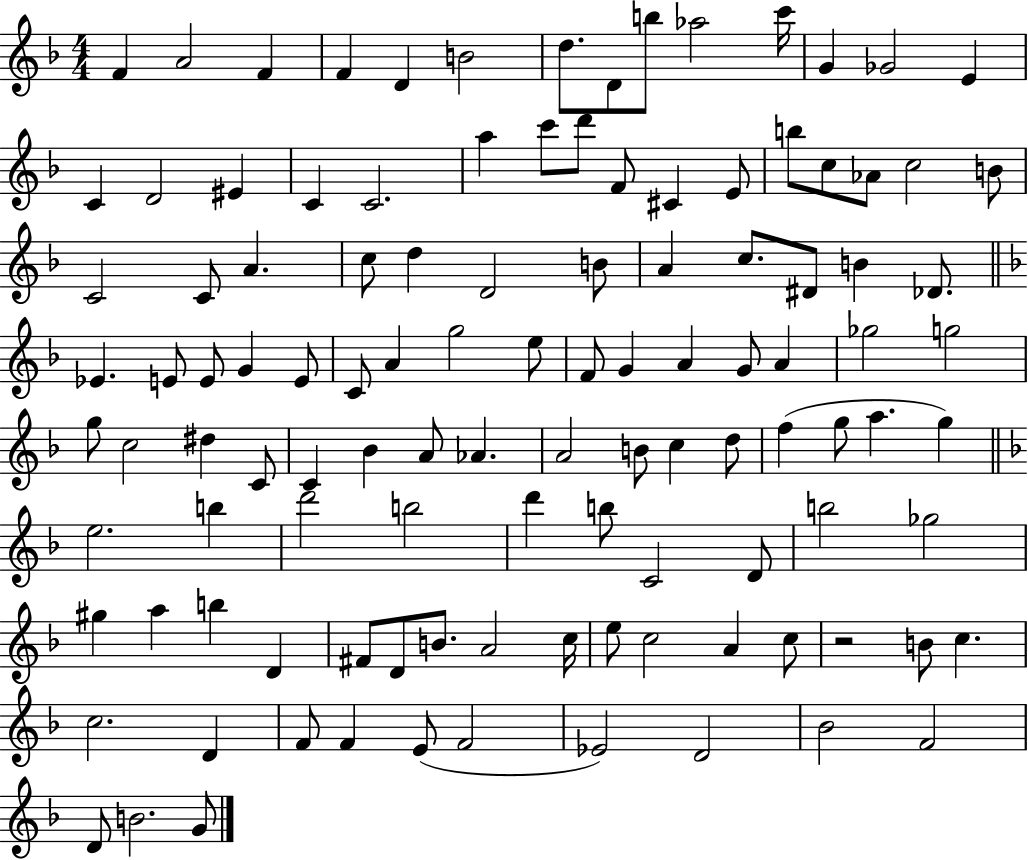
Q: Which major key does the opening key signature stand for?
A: F major